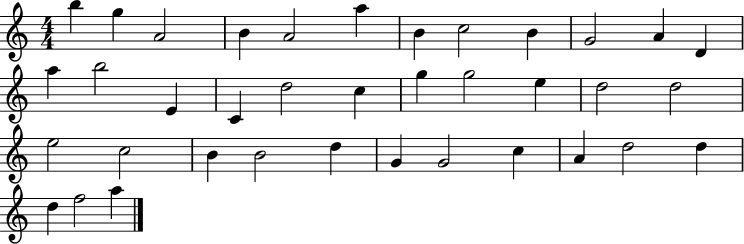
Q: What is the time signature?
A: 4/4